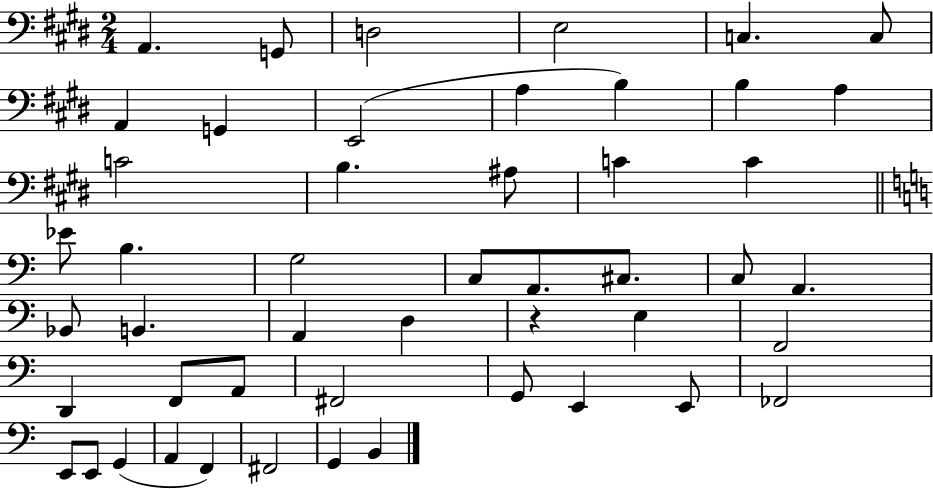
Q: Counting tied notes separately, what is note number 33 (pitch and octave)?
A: D2